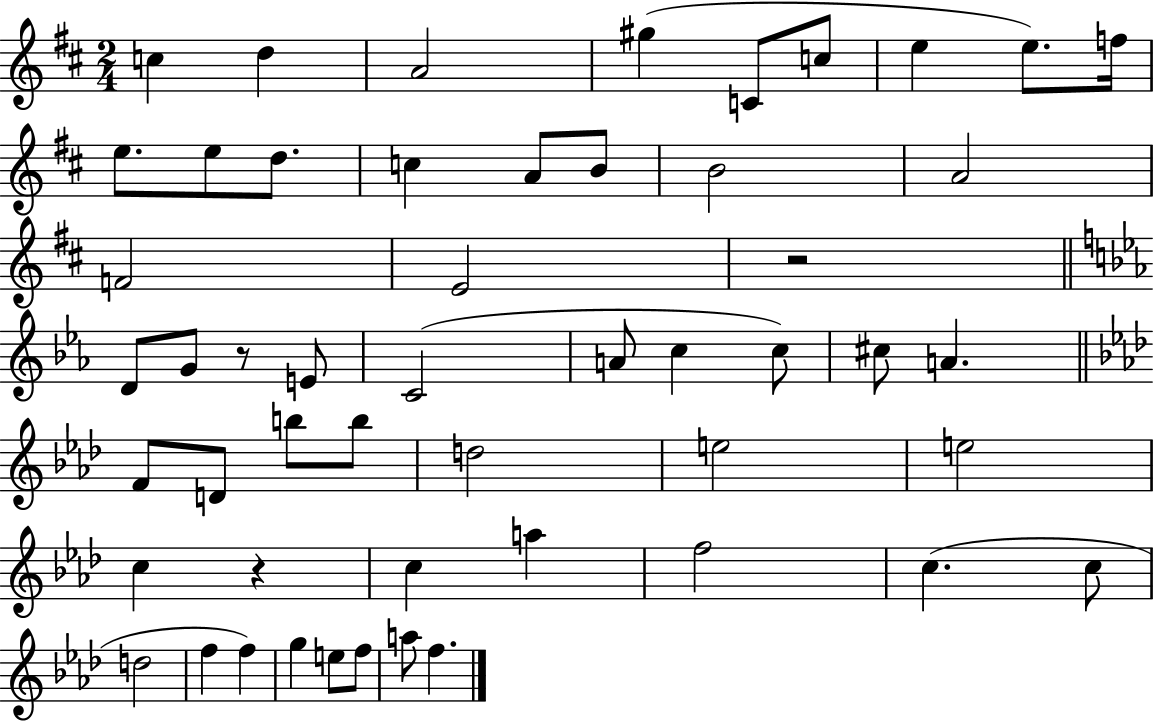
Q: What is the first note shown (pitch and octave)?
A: C5